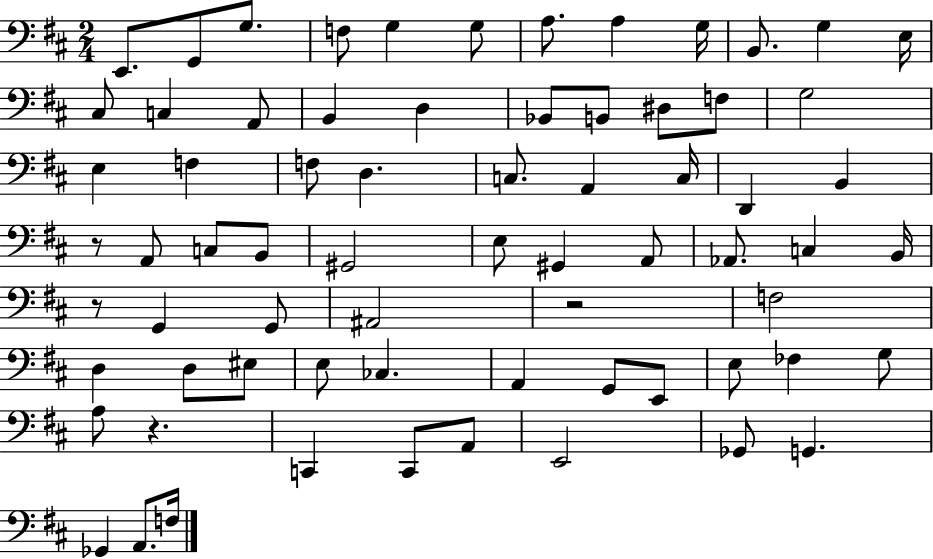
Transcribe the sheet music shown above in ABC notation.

X:1
T:
M:2/4
L:1/8
K:D clef=bass
E,,3/2 G,, G,3/2 | =F, G,2 G, | A,3/2 A,2 G,/2 | B,,3/2 G,2 E,/2 |
C, =C,2 A,, | B,,2 D,2 | _B,, =B,, ^D, =F, | G,4 |
E,2 =F,2 | =F, D,3 | =C,3/2 A,,2 =C,/2 | D,,2 B,,2 |
z A,, =C, B,, | ^G,,4 | E, ^G,,2 A,, | _A,,3/2 =C,2 B,,/2 |
z G,,2 G,, | ^A,,4 | z4 | =F,4 |
D,2 D, ^E, | E, _C,3 | A,,2 G,, E,, | E, _F,2 G, |
A, z3 | =C,,2 =C,, A,, | E,,4 | _G,, =G,,3 |
_G,,2 A,,3/2 =F,/2 |]